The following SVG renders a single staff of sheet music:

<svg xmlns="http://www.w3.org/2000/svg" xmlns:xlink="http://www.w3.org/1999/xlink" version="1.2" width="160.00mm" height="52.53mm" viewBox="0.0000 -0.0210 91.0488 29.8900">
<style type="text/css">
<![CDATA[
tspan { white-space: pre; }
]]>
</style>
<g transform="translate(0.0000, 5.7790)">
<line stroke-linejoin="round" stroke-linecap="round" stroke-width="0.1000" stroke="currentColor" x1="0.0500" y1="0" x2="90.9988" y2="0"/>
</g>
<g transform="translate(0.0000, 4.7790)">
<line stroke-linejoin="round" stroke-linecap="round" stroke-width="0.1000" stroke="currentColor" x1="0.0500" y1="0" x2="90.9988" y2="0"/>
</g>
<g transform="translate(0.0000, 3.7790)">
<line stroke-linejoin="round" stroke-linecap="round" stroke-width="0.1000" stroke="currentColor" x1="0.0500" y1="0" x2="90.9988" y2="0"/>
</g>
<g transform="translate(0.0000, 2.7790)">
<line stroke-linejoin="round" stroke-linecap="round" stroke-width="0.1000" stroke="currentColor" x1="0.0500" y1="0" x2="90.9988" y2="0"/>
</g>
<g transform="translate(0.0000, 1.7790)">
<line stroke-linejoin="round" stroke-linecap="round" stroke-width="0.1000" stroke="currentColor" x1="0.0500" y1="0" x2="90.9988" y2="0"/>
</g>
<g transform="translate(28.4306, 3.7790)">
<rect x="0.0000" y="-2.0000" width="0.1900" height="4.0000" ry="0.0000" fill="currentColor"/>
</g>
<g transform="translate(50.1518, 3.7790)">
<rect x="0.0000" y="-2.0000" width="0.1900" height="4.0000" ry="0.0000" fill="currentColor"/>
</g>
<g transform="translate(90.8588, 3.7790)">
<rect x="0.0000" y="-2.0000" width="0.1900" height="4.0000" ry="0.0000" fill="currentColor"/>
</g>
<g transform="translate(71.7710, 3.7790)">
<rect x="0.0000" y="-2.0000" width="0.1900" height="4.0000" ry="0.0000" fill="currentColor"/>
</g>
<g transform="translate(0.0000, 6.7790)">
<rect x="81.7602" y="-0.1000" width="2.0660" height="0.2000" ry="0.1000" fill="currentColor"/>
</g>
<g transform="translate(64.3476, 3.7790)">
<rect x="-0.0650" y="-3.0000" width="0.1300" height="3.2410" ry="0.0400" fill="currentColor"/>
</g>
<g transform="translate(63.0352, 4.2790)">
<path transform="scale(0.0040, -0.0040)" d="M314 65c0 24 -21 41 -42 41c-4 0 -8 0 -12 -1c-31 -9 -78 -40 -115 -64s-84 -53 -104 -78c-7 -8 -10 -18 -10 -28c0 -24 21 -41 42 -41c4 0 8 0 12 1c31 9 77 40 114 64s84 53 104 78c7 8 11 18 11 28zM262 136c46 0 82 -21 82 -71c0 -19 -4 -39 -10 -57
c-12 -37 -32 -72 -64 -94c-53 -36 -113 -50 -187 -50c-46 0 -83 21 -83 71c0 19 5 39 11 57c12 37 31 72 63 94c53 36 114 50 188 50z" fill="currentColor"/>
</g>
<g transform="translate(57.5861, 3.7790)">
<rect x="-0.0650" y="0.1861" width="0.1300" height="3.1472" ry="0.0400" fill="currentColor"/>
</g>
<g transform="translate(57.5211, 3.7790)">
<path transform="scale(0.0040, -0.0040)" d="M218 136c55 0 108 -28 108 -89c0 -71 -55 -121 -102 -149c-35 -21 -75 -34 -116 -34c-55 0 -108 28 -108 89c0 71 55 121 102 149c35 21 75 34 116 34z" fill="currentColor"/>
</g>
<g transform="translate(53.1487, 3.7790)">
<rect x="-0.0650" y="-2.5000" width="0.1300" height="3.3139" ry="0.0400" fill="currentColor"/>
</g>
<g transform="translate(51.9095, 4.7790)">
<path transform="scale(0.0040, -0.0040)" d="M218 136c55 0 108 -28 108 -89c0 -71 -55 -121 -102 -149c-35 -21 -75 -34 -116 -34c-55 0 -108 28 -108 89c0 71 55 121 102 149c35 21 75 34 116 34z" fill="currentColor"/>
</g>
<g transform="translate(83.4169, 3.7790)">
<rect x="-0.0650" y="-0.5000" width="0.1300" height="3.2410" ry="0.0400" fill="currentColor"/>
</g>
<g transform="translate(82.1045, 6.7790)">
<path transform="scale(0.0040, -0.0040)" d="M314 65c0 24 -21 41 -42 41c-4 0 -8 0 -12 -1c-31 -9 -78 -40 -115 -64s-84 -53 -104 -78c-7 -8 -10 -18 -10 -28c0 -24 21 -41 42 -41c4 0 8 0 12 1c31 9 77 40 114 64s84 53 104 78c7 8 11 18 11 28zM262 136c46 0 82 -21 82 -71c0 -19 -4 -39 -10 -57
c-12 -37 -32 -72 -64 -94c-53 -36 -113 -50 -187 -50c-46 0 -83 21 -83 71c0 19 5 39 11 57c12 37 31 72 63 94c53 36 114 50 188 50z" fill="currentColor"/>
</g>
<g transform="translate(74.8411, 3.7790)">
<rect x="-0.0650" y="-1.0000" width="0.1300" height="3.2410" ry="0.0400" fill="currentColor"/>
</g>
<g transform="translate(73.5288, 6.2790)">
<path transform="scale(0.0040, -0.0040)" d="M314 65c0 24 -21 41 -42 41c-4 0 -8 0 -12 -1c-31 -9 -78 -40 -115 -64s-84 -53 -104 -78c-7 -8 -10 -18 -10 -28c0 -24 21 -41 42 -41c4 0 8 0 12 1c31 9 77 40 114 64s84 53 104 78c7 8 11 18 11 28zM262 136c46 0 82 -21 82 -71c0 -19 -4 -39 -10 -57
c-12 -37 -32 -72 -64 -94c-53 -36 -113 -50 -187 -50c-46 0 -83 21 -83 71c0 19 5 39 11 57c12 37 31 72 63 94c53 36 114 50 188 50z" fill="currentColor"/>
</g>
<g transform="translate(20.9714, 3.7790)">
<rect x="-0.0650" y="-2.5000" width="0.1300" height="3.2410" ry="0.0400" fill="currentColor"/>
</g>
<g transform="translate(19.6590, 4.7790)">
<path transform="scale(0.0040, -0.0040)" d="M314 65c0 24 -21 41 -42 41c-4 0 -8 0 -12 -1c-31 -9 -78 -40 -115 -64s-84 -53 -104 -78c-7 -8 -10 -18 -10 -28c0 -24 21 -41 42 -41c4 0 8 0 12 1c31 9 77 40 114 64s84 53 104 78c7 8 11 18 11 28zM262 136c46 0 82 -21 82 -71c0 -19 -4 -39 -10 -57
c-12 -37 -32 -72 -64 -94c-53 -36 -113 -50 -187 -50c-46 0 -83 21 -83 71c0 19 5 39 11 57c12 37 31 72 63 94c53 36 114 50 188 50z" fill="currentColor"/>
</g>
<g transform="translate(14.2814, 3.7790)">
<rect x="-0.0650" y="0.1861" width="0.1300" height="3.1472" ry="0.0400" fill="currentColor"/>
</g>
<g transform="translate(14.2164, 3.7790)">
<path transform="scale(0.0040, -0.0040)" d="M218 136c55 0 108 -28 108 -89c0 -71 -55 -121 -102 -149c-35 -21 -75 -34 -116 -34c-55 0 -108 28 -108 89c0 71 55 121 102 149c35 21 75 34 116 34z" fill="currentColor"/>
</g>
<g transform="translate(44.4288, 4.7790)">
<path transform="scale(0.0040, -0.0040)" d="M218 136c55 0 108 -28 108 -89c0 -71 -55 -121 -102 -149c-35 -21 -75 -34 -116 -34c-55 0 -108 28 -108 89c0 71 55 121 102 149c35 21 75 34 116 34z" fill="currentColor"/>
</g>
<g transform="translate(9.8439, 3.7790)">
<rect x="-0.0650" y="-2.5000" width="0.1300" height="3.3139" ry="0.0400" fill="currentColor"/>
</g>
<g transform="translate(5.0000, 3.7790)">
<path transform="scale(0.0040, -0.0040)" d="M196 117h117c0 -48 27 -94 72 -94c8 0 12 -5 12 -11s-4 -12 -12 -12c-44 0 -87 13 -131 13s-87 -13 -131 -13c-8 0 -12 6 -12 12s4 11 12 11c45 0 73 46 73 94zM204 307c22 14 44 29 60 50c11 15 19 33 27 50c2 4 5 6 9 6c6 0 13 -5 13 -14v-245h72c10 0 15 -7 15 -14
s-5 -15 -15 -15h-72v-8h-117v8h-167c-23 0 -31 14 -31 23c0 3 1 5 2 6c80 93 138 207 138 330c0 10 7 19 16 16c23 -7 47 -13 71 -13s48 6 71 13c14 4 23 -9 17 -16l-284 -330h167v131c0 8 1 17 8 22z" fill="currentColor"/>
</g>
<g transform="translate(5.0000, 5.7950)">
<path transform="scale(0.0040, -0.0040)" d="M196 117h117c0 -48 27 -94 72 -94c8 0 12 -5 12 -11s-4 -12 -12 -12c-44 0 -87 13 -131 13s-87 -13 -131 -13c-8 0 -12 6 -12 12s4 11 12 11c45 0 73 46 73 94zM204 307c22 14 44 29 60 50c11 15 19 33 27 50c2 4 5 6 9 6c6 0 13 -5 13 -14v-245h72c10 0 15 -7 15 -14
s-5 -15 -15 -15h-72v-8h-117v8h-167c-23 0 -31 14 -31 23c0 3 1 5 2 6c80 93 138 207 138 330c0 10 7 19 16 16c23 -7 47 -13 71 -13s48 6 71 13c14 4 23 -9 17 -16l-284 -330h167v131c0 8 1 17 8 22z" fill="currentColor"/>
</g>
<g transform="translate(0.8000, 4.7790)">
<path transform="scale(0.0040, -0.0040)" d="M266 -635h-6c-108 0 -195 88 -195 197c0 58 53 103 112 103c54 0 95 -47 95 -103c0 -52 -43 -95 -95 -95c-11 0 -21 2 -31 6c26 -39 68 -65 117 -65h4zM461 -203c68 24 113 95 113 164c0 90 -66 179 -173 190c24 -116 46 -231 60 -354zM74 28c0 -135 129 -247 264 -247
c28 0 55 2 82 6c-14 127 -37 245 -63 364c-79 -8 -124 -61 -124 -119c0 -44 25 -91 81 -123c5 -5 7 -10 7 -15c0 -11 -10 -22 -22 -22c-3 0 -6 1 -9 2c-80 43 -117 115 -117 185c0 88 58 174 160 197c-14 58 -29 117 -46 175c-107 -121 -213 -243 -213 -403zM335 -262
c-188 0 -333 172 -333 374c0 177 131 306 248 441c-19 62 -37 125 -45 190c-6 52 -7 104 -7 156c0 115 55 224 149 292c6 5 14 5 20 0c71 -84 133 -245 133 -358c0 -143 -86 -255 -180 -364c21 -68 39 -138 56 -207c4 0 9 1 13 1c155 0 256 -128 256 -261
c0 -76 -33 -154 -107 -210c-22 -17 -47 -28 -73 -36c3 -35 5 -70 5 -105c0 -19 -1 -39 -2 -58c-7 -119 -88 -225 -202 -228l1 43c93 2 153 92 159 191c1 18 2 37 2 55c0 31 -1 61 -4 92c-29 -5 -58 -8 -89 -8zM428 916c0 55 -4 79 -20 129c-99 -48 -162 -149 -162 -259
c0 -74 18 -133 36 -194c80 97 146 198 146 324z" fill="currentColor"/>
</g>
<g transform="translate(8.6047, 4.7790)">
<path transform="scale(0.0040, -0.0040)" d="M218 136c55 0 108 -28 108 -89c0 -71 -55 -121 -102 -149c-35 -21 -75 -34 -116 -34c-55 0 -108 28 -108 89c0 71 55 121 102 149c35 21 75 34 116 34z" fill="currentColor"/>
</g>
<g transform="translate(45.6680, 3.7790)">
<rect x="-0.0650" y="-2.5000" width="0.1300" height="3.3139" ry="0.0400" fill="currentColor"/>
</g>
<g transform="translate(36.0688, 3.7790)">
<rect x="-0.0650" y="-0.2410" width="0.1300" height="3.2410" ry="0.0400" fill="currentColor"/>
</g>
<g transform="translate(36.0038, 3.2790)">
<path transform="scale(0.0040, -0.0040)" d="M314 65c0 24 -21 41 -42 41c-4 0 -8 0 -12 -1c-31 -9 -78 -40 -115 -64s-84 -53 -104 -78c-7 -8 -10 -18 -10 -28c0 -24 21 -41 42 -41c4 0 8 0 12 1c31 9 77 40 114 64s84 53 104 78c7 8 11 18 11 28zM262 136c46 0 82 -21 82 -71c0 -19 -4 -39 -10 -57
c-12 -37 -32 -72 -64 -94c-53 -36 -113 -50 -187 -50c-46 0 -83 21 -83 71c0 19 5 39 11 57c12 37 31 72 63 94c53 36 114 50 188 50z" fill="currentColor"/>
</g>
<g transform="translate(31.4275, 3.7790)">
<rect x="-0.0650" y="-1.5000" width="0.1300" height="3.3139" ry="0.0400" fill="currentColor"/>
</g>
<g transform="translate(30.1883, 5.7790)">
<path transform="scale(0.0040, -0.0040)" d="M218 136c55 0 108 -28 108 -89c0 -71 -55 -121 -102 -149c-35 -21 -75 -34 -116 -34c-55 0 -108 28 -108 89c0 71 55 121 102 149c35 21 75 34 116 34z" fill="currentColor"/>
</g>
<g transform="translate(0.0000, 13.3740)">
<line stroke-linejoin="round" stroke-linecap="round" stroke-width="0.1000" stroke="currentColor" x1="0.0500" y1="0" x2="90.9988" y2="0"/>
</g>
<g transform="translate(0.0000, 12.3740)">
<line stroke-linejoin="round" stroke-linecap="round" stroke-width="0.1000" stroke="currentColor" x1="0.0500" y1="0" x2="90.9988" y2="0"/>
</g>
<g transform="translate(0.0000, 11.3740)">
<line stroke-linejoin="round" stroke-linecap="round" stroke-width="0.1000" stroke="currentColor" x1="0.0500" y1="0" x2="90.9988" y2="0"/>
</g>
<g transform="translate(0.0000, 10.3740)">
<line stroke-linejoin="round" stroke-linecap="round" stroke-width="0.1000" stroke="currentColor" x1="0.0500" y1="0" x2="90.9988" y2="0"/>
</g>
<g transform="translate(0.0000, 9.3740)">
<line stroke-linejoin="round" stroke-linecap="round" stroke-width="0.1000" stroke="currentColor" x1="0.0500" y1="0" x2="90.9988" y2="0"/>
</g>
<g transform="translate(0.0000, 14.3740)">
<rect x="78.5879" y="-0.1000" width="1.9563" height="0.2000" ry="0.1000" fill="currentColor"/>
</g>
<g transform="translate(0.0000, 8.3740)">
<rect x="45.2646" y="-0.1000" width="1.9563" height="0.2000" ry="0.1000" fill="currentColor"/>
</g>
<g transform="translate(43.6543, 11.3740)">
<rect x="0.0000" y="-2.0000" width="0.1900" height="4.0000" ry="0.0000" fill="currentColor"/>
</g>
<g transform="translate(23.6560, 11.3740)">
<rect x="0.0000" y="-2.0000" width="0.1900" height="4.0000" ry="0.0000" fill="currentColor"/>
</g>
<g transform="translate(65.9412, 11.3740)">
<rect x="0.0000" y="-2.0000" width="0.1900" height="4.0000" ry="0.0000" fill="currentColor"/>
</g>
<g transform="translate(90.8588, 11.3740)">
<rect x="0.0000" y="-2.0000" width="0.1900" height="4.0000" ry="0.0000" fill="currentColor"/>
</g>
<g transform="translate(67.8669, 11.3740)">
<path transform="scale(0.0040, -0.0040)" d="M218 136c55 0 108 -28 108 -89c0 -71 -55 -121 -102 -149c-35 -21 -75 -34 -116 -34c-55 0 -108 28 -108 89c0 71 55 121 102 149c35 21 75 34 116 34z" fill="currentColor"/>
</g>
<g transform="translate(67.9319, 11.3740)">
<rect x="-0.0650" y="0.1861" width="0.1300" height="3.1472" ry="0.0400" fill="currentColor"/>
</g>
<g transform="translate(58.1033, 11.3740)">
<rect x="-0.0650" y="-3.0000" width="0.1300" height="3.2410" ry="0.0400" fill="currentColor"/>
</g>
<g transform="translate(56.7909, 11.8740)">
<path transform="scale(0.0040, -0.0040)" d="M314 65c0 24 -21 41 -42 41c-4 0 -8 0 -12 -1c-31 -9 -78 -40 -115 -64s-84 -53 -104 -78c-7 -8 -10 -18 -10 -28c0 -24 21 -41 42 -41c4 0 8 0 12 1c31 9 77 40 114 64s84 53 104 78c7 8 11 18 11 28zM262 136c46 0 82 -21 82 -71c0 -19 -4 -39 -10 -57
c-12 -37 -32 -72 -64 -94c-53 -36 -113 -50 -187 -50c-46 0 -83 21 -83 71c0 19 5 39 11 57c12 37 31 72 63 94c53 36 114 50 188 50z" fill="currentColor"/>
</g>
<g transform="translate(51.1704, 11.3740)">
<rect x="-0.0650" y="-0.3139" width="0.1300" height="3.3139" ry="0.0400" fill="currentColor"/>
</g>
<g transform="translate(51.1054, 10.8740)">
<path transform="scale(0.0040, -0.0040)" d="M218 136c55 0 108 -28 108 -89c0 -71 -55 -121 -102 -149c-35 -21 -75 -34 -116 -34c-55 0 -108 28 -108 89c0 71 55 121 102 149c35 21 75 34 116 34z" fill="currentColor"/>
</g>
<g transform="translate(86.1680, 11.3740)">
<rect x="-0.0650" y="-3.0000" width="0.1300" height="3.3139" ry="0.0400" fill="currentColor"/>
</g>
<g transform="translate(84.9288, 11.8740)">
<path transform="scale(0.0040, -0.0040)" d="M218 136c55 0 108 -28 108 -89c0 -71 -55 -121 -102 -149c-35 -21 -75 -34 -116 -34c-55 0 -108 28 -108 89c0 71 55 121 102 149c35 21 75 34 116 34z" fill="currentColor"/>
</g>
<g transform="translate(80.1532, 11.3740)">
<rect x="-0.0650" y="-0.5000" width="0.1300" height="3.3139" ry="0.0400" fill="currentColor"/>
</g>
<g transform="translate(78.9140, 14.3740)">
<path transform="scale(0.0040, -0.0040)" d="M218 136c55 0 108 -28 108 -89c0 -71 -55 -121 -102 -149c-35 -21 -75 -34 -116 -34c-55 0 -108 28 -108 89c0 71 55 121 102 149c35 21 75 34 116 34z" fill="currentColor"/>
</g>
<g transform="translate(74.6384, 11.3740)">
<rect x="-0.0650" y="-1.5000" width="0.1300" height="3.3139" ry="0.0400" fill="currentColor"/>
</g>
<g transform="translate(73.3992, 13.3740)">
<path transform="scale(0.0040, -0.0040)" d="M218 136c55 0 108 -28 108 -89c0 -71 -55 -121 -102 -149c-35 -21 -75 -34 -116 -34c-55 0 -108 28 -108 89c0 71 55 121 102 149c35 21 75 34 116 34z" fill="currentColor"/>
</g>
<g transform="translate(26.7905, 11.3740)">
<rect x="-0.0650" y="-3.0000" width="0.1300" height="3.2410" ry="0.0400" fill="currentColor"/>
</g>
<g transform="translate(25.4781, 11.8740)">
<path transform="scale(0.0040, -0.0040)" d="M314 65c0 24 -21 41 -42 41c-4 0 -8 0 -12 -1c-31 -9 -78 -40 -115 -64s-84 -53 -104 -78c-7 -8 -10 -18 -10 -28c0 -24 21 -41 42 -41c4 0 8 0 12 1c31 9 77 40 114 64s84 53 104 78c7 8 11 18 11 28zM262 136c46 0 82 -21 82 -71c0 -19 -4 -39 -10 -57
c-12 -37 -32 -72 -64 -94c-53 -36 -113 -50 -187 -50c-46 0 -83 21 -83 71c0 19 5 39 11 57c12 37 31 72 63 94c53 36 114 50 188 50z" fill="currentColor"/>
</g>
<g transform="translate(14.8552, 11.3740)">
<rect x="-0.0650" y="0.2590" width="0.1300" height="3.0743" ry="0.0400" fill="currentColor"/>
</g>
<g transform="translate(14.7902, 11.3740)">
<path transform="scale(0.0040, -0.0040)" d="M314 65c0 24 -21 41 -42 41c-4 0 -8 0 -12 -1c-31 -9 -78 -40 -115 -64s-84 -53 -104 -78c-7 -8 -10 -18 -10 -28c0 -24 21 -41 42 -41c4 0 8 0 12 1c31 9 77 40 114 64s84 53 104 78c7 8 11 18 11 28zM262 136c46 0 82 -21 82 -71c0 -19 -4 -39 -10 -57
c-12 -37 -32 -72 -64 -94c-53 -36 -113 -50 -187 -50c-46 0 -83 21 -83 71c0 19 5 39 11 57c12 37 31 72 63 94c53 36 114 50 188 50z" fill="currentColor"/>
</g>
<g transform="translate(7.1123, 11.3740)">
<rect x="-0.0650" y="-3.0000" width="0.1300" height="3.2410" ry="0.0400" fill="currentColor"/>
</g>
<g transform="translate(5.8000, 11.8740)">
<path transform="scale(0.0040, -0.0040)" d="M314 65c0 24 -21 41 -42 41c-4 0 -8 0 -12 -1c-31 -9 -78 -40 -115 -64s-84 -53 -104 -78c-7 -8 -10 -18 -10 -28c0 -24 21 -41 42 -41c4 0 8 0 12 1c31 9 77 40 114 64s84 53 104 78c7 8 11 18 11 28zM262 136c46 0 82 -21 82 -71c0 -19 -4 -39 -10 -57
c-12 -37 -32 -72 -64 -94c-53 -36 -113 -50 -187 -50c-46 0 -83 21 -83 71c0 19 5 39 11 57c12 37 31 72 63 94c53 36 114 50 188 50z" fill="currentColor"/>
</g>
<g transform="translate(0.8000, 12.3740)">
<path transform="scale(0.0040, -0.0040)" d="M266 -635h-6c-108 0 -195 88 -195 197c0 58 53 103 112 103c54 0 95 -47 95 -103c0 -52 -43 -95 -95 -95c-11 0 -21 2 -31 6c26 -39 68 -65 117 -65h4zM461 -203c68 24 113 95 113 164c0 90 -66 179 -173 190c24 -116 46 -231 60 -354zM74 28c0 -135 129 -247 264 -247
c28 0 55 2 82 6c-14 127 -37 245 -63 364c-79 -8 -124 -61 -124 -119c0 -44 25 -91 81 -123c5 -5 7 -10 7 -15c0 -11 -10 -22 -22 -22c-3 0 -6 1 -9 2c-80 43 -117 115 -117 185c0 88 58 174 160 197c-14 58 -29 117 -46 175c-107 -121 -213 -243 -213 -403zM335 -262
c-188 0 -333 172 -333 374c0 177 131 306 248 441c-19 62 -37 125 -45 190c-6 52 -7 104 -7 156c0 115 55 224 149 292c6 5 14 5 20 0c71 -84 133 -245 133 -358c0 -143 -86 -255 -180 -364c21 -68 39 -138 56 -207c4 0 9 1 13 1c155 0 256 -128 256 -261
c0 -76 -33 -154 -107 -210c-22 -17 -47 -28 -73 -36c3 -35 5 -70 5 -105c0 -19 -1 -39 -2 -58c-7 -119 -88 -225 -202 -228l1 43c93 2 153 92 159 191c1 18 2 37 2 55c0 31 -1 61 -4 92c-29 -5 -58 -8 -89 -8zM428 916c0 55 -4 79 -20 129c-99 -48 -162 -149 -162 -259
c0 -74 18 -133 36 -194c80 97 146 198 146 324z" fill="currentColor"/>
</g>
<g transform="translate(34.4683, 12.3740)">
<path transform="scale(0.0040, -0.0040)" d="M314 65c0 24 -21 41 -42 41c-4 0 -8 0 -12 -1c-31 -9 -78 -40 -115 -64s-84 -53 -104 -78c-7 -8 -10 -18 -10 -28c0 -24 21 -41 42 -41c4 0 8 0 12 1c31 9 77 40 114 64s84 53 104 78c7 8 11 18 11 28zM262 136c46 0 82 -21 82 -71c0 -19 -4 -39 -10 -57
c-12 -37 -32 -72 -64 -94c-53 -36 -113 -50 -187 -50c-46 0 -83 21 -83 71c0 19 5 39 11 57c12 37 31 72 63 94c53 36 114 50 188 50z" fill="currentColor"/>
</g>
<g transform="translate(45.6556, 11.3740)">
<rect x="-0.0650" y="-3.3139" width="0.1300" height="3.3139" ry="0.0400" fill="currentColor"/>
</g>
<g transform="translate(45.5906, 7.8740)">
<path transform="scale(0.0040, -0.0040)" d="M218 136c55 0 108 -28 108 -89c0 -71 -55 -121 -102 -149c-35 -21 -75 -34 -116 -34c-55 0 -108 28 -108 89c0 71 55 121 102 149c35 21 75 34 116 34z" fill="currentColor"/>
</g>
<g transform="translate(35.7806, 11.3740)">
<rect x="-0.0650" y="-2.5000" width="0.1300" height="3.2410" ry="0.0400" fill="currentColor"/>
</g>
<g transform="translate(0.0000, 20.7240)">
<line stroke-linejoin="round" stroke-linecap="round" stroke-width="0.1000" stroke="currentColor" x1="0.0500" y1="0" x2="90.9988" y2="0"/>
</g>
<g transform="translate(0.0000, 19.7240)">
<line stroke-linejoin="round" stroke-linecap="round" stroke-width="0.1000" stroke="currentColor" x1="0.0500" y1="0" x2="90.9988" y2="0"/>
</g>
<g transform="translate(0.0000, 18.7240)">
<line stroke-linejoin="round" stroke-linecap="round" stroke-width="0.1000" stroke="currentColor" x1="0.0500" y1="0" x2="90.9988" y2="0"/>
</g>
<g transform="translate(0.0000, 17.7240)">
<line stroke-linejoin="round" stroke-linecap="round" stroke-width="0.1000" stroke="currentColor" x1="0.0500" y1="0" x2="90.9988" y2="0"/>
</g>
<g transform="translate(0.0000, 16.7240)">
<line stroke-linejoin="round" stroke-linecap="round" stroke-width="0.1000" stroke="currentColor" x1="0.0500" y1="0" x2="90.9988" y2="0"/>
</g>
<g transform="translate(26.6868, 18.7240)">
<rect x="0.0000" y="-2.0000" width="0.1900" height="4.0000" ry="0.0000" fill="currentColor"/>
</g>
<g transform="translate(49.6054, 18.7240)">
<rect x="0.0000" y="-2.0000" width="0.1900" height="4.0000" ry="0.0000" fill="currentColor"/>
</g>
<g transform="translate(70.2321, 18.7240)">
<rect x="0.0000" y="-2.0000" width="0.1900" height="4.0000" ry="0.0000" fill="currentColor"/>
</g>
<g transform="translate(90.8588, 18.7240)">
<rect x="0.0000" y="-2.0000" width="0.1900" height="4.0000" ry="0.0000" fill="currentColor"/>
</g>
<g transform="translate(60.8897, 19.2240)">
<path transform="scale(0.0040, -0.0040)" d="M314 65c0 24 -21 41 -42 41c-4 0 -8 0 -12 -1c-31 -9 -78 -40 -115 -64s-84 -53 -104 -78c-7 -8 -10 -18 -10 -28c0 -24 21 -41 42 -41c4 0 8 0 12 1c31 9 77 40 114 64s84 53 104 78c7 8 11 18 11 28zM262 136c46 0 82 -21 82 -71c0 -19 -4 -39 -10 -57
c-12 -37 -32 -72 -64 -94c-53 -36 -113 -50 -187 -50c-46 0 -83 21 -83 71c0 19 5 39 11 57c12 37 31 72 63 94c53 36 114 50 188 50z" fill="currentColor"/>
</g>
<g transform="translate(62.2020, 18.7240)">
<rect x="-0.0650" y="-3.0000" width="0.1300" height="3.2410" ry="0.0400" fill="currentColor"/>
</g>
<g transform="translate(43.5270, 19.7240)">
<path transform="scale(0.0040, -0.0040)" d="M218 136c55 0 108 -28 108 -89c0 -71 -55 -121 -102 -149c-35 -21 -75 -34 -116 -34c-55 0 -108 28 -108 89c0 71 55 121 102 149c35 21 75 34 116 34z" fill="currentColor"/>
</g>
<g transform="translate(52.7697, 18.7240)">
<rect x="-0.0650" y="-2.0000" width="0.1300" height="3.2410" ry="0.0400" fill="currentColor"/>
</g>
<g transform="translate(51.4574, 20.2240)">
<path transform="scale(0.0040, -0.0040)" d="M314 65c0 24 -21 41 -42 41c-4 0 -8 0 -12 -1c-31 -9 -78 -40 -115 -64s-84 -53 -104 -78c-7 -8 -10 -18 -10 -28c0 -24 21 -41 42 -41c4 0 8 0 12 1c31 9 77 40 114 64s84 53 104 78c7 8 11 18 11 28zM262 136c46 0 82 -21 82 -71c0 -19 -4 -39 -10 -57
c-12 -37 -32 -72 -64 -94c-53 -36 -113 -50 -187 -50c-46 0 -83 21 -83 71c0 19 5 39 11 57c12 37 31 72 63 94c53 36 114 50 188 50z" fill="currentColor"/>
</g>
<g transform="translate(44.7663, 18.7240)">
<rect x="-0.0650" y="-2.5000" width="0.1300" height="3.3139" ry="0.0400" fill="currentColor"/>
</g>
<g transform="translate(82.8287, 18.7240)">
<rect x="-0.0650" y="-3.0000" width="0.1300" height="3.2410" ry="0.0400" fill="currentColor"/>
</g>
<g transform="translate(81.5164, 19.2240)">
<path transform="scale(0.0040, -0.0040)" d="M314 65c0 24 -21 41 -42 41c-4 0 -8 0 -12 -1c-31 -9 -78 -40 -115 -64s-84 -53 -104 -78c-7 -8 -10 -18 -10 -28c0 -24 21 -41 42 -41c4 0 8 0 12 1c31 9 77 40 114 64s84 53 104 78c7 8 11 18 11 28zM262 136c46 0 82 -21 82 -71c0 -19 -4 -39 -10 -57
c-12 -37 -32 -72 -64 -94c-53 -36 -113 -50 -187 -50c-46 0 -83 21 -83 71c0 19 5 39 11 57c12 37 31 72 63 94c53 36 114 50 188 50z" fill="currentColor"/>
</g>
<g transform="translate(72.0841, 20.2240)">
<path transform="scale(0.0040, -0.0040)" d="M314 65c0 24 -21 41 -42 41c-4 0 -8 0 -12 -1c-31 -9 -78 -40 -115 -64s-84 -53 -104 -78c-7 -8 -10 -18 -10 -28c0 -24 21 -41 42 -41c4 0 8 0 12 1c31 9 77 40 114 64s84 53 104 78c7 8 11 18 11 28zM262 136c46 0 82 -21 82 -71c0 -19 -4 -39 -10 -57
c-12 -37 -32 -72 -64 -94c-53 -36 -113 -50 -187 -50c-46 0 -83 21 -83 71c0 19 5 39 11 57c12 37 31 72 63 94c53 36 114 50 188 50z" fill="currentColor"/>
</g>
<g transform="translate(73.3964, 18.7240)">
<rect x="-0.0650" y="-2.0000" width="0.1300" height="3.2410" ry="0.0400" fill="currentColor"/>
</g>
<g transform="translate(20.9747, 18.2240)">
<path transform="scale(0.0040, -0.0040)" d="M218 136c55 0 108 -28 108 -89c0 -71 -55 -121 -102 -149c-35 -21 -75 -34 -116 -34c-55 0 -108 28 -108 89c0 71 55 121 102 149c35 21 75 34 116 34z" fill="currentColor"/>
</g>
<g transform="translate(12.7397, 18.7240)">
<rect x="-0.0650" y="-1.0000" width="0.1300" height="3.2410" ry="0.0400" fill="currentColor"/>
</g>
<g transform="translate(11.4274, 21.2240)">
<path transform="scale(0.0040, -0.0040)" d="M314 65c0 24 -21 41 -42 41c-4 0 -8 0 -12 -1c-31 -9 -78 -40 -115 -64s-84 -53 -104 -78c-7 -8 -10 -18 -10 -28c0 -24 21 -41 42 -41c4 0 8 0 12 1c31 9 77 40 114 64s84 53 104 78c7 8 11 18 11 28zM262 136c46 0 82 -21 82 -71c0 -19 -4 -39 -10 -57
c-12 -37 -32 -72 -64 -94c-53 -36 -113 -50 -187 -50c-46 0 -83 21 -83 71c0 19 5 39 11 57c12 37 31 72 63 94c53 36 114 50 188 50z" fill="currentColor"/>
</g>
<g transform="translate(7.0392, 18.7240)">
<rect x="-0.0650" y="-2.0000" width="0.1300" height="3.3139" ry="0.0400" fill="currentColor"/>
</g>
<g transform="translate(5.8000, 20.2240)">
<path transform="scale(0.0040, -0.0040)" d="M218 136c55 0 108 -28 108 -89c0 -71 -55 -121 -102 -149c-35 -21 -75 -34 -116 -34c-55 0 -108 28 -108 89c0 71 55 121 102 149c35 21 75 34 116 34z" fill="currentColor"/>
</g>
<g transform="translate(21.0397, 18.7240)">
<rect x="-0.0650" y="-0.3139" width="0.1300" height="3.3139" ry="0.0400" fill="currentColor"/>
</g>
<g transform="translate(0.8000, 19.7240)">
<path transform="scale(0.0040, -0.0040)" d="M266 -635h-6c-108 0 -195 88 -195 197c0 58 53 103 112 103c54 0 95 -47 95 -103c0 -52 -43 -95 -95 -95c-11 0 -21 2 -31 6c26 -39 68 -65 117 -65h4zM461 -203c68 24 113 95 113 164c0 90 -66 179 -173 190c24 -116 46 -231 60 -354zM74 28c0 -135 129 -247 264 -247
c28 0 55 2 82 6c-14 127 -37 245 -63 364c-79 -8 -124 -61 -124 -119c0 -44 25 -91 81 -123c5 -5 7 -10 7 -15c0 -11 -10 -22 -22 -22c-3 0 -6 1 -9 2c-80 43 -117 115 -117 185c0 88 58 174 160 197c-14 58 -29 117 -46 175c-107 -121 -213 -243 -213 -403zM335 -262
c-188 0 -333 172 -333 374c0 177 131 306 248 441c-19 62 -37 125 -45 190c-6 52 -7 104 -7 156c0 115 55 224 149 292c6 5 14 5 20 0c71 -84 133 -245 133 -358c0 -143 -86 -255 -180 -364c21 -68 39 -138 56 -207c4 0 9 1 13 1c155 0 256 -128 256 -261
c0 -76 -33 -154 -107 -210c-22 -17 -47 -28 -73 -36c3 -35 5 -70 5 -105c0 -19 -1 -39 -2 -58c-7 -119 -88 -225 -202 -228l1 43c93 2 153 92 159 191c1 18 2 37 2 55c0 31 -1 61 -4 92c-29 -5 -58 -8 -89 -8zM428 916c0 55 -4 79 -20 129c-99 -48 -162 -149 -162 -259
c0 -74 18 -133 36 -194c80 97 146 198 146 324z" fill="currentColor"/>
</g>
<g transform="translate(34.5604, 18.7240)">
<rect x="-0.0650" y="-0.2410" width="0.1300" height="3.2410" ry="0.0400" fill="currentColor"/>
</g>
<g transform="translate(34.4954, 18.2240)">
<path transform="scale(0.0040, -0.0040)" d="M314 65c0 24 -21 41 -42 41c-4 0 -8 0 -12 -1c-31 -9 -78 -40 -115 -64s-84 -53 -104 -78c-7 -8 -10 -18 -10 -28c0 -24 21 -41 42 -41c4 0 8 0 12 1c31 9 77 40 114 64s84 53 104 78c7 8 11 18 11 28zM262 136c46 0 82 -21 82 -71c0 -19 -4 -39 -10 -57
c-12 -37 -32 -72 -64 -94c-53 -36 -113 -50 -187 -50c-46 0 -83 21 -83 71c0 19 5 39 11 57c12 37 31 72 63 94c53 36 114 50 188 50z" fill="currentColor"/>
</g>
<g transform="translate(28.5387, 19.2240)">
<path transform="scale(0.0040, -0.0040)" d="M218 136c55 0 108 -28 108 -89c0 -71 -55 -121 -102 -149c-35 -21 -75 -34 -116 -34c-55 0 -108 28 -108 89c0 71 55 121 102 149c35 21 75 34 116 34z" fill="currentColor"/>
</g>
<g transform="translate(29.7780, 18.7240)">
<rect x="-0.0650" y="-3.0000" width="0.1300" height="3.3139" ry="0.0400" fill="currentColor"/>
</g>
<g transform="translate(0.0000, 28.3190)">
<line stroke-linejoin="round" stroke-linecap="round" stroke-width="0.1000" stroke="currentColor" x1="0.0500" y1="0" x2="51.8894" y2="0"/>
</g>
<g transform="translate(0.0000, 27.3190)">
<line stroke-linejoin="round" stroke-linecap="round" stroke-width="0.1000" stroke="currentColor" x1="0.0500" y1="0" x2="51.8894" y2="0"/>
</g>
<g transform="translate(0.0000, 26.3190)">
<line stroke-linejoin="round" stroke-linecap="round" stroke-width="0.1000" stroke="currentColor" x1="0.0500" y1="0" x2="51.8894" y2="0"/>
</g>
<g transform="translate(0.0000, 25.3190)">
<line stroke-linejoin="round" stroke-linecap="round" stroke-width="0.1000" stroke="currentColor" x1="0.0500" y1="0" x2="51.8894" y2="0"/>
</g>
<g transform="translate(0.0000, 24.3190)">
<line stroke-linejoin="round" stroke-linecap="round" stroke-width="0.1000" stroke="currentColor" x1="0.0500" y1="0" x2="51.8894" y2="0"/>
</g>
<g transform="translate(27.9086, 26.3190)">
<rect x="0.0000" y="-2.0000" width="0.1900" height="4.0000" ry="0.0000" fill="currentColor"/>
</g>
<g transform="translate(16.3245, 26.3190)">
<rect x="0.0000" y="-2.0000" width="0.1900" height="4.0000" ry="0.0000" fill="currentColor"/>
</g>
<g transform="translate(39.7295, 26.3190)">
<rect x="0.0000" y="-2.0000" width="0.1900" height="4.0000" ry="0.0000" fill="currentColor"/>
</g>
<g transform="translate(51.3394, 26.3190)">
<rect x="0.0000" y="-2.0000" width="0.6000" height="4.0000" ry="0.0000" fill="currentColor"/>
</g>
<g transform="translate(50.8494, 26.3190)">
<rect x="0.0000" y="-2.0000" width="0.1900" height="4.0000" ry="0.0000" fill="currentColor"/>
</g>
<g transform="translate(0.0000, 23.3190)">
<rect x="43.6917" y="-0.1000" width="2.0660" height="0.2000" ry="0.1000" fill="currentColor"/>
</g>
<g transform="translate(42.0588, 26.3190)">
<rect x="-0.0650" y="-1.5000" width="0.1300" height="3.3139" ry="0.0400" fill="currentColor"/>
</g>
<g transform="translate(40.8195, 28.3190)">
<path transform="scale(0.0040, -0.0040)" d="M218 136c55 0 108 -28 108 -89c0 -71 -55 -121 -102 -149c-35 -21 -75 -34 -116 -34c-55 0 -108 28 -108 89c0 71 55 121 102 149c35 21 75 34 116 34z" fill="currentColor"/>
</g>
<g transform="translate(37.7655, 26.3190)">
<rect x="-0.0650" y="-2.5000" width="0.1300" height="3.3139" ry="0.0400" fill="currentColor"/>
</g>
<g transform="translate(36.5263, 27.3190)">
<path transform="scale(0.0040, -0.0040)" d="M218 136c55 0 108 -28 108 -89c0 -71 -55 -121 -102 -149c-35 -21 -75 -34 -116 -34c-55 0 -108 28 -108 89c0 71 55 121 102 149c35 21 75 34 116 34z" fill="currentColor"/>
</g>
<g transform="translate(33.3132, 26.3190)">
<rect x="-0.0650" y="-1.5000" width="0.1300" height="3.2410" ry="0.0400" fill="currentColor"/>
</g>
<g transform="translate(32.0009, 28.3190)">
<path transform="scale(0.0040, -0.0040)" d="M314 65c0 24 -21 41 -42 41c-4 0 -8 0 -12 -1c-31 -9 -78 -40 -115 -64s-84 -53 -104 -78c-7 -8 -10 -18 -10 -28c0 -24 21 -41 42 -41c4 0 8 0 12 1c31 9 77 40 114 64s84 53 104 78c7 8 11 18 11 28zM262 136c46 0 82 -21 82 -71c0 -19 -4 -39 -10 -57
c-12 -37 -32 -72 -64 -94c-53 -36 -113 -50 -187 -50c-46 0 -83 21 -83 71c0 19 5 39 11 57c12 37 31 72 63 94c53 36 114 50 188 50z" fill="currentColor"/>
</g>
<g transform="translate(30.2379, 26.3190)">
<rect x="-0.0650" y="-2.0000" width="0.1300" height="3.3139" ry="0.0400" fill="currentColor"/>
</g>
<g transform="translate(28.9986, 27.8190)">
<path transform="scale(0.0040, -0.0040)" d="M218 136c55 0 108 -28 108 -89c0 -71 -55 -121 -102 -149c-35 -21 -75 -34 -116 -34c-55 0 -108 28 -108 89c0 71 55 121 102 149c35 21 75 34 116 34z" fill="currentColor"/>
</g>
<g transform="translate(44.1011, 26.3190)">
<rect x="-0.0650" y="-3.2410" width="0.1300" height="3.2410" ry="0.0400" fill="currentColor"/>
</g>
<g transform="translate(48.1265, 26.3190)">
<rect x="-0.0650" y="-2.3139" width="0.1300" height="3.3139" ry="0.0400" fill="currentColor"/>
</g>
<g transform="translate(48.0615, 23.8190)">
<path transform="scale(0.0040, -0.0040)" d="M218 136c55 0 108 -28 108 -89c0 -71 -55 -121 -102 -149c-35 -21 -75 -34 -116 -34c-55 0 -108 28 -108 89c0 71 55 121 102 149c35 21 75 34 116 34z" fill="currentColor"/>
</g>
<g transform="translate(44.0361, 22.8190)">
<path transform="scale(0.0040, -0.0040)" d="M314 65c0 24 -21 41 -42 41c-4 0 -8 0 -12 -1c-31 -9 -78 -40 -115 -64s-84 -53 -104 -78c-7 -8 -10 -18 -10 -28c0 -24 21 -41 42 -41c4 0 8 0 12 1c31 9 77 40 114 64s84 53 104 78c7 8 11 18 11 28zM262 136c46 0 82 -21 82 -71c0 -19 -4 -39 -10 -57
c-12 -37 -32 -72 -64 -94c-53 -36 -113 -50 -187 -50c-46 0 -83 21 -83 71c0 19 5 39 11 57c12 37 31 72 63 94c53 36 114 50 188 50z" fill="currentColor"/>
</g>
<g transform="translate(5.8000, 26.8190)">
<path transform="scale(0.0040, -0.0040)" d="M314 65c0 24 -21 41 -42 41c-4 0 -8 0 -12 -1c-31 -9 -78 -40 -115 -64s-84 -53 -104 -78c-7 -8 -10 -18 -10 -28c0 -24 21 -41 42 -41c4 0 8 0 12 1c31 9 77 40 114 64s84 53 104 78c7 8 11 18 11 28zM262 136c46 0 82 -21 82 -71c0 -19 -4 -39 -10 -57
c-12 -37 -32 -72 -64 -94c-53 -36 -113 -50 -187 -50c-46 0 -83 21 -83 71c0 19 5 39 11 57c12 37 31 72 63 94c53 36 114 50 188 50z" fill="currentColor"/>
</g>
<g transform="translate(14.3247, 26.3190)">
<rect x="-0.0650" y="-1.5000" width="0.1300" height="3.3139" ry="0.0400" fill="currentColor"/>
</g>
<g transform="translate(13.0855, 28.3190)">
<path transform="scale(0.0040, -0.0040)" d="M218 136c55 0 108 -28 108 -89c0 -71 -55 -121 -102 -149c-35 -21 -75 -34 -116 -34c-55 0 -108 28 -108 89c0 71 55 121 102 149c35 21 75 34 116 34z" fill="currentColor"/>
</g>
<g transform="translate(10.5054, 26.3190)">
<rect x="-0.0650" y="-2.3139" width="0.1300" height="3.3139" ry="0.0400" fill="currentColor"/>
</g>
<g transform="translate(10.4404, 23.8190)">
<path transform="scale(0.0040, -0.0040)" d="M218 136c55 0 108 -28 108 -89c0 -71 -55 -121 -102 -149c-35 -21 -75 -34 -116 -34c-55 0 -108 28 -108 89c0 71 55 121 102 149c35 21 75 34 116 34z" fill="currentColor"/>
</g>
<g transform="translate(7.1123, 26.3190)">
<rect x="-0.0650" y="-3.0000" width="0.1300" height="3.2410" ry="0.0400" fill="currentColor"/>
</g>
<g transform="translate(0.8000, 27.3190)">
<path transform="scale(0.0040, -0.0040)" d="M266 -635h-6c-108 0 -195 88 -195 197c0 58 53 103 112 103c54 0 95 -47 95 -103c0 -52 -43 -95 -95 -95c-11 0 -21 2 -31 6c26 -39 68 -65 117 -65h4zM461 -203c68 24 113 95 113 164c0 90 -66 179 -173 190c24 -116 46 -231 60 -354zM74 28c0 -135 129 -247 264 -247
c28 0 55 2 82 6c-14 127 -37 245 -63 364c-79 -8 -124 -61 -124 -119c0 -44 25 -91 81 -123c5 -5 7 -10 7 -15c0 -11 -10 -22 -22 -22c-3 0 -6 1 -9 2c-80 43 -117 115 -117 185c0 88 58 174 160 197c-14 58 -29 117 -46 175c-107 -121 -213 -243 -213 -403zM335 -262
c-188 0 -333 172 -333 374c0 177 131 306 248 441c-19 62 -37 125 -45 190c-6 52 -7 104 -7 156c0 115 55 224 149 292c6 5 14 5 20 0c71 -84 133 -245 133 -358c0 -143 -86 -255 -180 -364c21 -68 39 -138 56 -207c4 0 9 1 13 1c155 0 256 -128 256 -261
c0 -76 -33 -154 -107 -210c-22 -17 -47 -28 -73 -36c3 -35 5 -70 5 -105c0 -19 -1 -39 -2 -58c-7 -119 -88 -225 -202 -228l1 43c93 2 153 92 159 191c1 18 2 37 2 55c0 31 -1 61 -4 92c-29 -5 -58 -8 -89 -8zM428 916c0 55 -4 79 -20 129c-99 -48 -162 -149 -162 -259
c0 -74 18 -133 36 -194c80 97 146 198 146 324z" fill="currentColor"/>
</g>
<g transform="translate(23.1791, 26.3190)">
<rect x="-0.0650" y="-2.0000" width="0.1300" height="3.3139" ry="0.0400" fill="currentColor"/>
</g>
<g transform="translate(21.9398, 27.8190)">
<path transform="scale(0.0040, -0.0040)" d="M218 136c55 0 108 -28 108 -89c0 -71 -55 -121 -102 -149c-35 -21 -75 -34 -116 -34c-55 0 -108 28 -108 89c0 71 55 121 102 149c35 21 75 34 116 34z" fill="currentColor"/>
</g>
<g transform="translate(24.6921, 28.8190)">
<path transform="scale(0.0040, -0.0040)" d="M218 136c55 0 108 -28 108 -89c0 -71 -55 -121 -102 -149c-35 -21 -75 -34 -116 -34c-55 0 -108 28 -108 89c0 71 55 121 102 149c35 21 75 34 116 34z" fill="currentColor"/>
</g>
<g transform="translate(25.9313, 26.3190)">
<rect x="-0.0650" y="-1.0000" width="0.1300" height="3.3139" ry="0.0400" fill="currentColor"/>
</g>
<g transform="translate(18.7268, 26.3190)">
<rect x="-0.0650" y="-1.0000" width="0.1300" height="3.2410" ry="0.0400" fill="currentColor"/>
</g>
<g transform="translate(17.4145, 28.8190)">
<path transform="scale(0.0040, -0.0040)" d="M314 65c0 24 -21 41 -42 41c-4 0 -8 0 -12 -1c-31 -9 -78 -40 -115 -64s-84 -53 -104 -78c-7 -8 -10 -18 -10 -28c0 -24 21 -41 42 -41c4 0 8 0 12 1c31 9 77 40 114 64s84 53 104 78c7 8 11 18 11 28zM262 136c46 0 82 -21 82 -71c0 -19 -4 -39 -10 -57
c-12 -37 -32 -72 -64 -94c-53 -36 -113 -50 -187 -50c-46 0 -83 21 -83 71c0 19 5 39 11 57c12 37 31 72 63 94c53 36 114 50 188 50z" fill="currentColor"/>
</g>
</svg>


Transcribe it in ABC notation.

X:1
T:
M:4/4
L:1/8
K:C
G2 B2 G4 | E2 c4 G2 | G2 B2 A4 | D4 C4 |
A4 B4 | A4 G4 | b2 c2 A4 | B2 E2 C2 A2 |
F2 D4 c2 | A2 c4 G2 | F4 A4 | F4 A4 |
A4 g2 E2 | D4 F2 D2 | F2 E4 G2 | E2 b4 g2 |]